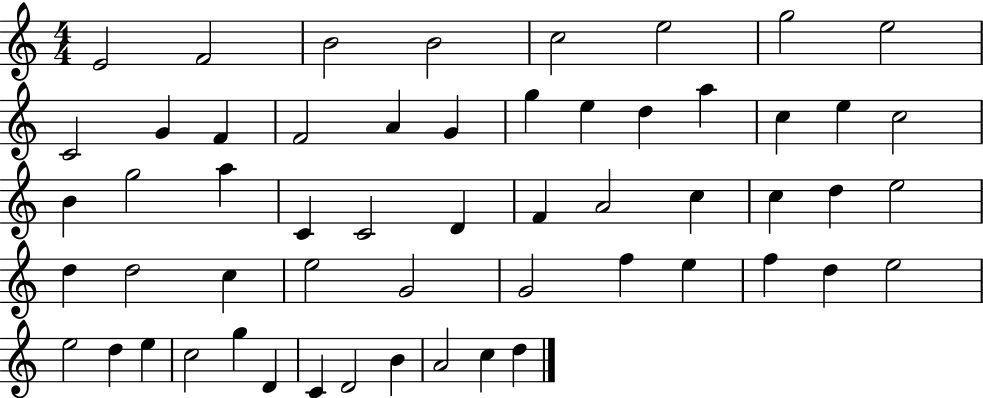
{
  \clef treble
  \numericTimeSignature
  \time 4/4
  \key c \major
  e'2 f'2 | b'2 b'2 | c''2 e''2 | g''2 e''2 | \break c'2 g'4 f'4 | f'2 a'4 g'4 | g''4 e''4 d''4 a''4 | c''4 e''4 c''2 | \break b'4 g''2 a''4 | c'4 c'2 d'4 | f'4 a'2 c''4 | c''4 d''4 e''2 | \break d''4 d''2 c''4 | e''2 g'2 | g'2 f''4 e''4 | f''4 d''4 e''2 | \break e''2 d''4 e''4 | c''2 g''4 d'4 | c'4 d'2 b'4 | a'2 c''4 d''4 | \break \bar "|."
}